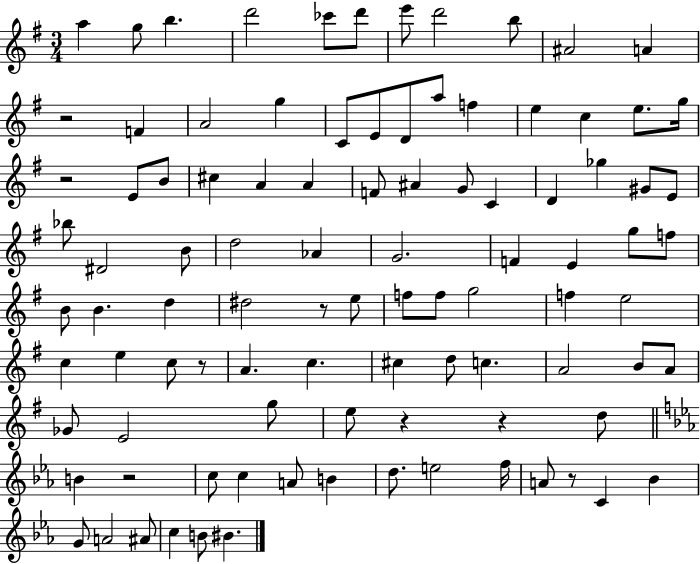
X:1
T:
M:3/4
L:1/8
K:G
a2 g b3 | d'4 _c' d' | e' d'4 b | ^A4 =A2 |
z4 =F2 | A4 g2 | C E D a =f2 | e2 c2 e3/2 g/2 |
z4 E B | ^c2 A2 A2 | =F ^A2 G C2 | D2 _g2 ^G E |
_b ^D4 =B | d4 _A2 | G6 | =F2 E2 g =f |
B B3 d2 | ^d4 z e | =f =f g4 | =f2 e4 |
c2 e2 c z | A3 c3 | ^c2 d =c3 | A4 B A |
_G E4 =g | e z2 z2 d ||
K:Cm
=B2 z4 | c c2 =A =B2 | d3/2 =e4 f/2 | =A z C2 B2 |
G =A4 ^A | c2 =B ^B3 |]